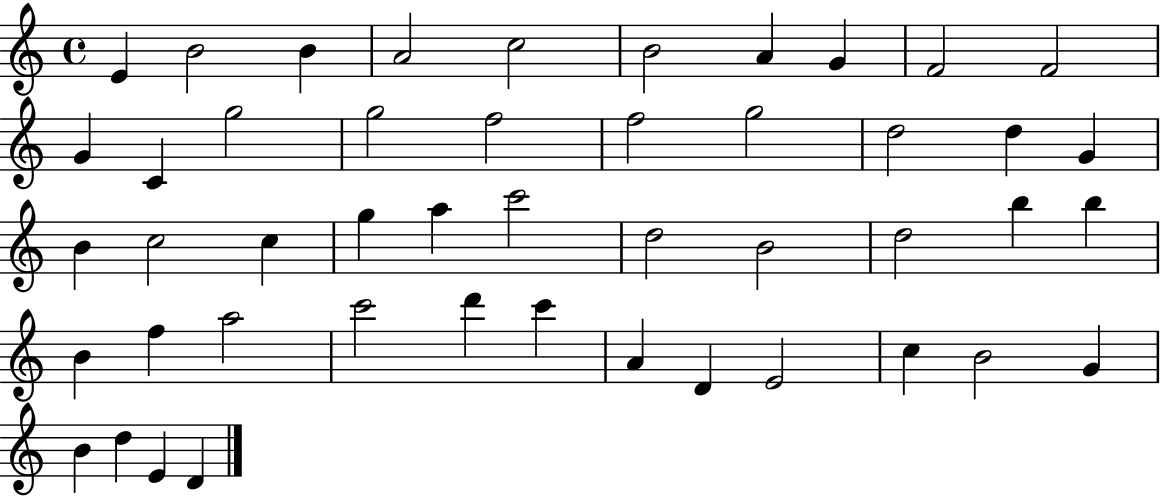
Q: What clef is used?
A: treble